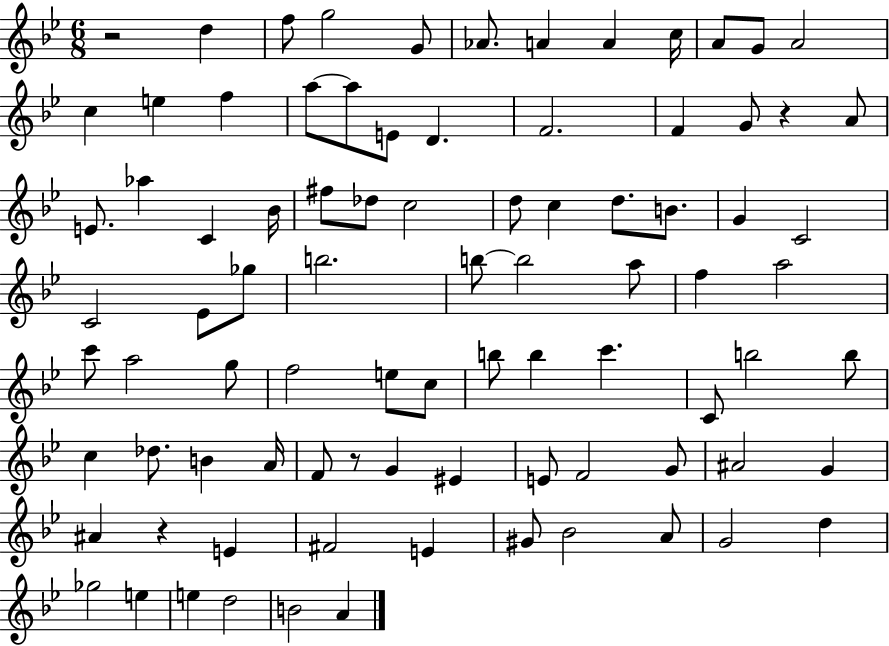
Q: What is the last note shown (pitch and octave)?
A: A4